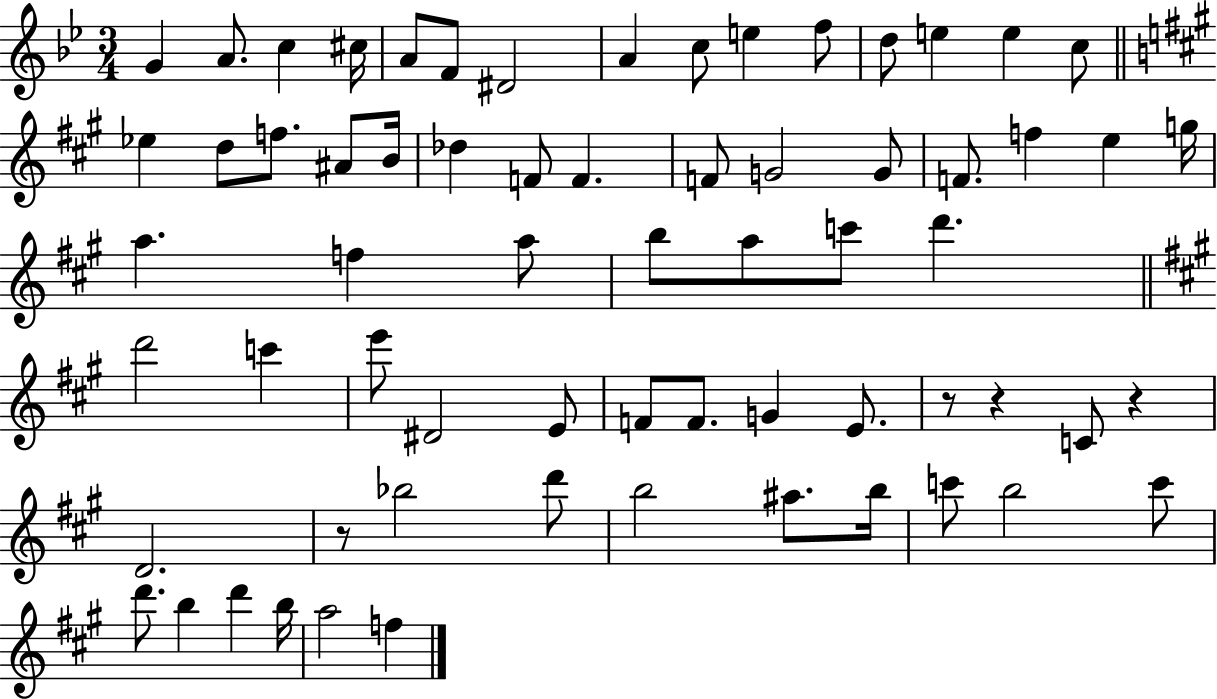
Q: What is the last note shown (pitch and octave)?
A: F5